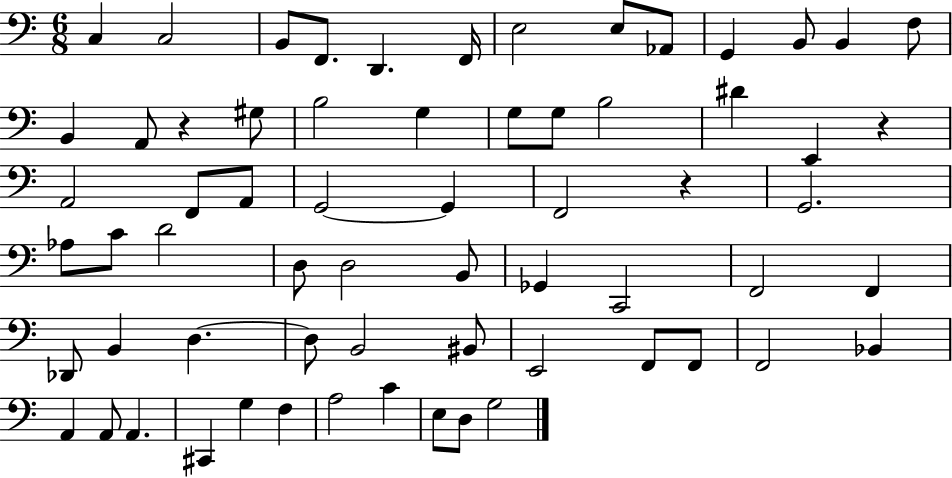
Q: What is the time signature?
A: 6/8